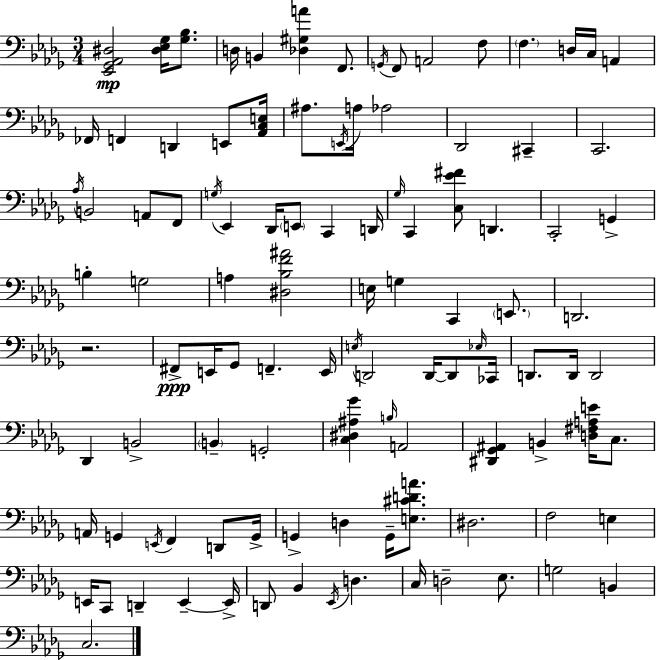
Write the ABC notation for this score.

X:1
T:
M:3/4
L:1/8
K:Bbm clef=bass
!mp![E,,G,,A,,^D,]4 [^D,E,G,]/2 [G,B,]3/2 | =D,/2 =B,,2 [_D,^G,=A]2 F,,3/2 | {/=G,,/2} F,, =A,,4 F, | F,3 =D,/2 C,/2 =A,,2 |
_F,,/2 =F,,2 =D,,2 =E,, [A,,C,=E,]/2 | ^A,3/2 {/=E,,/2} =A,/2 _A,4 | D,,4 !tenuto!^C,,2 | C,,6 |
{/A,/2} =B,,4 =A,, F,, | {/=G,/2} E,,2 D,,/2 =E,, C,,2 =D,,/2 | {G,/2} C,,2 [C,E^F] =D,,3 | .C,,4 !accent!=G,,2 |
.=B,2 =G,4 | =A,2 [^D,B,F^A]4 | =E,/2 =G,2 C,,2 =E,,3/2 | =D,,6 |
z6 | !ppp!!accent!^F,, =E,,/2 G,, !tenuto!=F,,3 =E,,/2 | {/=E,/2} =D,,4 =D,,/2- =D,, {_E,/2} _C,,/2 | =D,,3/2 =D,,/2 =D,,4 |
D,,2 !accent!=B,,4 | !tenuto!=B,,2 .=G,,4 | [C,^D,^A,G]2 {=B,/2} =A,,4 | [^D,,G,,^A,,]2 !accent!=B,,2 [=D,^F,=A,=E]/2 C,3/2 |
=A,,/2 =G,,2 {/=E,,/2} F,,2 =D,, !accent!=G,,/2 | !accent!=G,,2 =D,2 !tenuto!=G,,/2 [=E,^C=D=A]3/2 | ^D,6 | F,4 =E,2 |
=E,,/2 C,, !tenuto!=D,,2 !tenuto!=E,,2- !accent!=E,,/2 | =D,, B,,2 {/E,,/2} =D,3 | C,/2 !tenuto!=D,4 E,3/2 | =G,4 =B,,2 |
C,6 |]